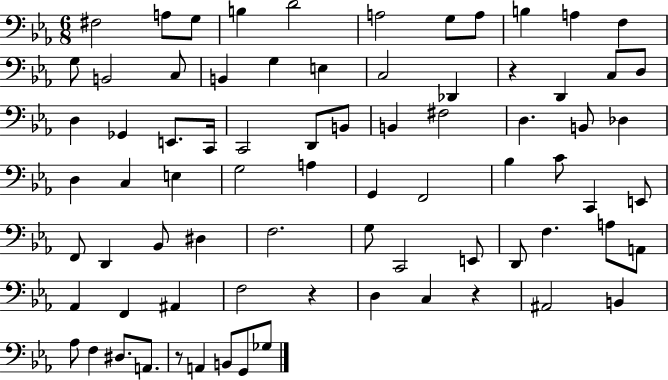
X:1
T:
M:6/8
L:1/8
K:Eb clef=bass
^F,4 =A, G, | =B,2 D4 | =A,4 G, =A, | =B,2 =A,2 F,2 |
G, =B,,4 C, | =B,,2 G,2 =E,2 | C,4 _D,,2 | z2 D,,2 C, D, |
D,2 _G,,2 =E,,3/2 C,,/2 | C,,4 D,, =B,, | =B,,2 ^F,4 | D,3 =B,, _D,2 |
D,2 C,2 =E,2 | G,4 =A,2 | G,,2 F,,4 | B,2 C C,,2 =E,, |
F,, D,,2 B,, ^D,2 | F,6 | G, C,,4 =E,, | D,, F,3 =A, =A,, |
A,,2 F,,2 ^A,,2 | F,4 z2 | D,2 C,2 z2 | ^A,,4 =B,,2 |
A, F,2 ^D,3/2 =A,,3/2 | z =A,,2 =B,, G,, _G, |]